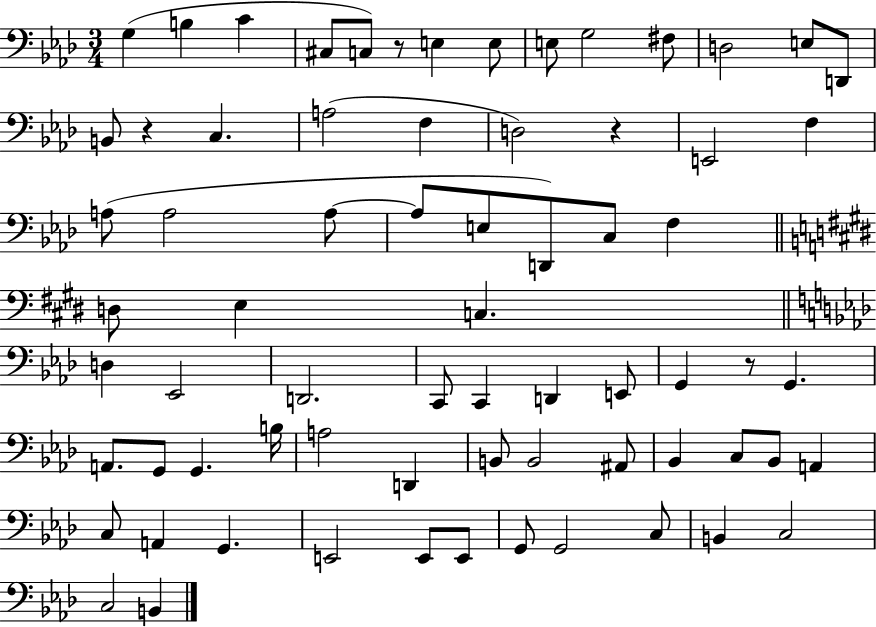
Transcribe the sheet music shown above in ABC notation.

X:1
T:
M:3/4
L:1/8
K:Ab clef=bass
(G,2 =B,2 C2 | ^C, =C,) z =E,2 =E, | =E, G,4 ^F, | =D,4 =E, =D,, |
=B,, z2 C,3 | (=A,4 F,2 | =D,4) z2 | =E,,4 F,2 |
(=A, =A,4 =A,- | =A, =E, =D,,) C, F,2 ||
K:E clef=bass
=D, E,2 =C,3 ||
K:Ab clef=bass
=D,2 E,,4 | =D,,6 | C,, C,,2 =D,,2 =E,, | G,,2 z G,,3 |
=A,,3/2 G,, G,,3 =B,/2 | =A,4 =D,,2 | =B,, =B,,4 ^A,, | B,,2 C, B,, =A,,2 |
C, =A,,2 G,,3 | =E,,4 =E,, =E,, | G,, G,,4 C, | =B,,2 C,4 |
C,4 =B,,2 |]